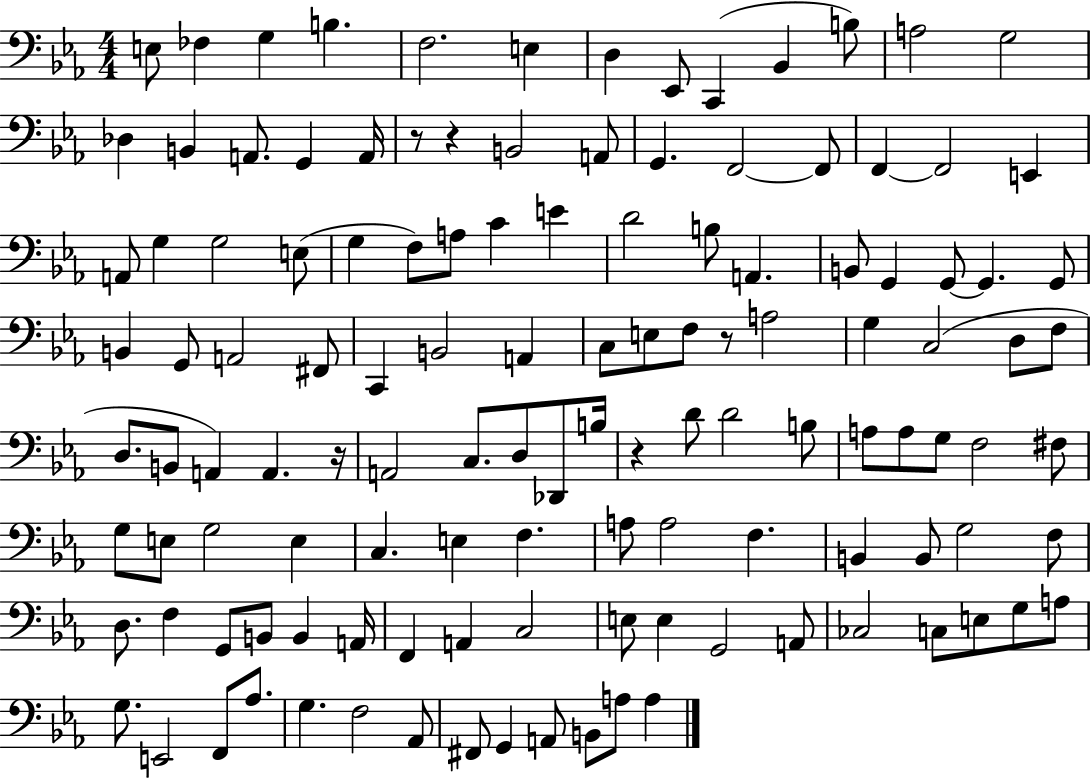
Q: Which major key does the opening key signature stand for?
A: Eb major